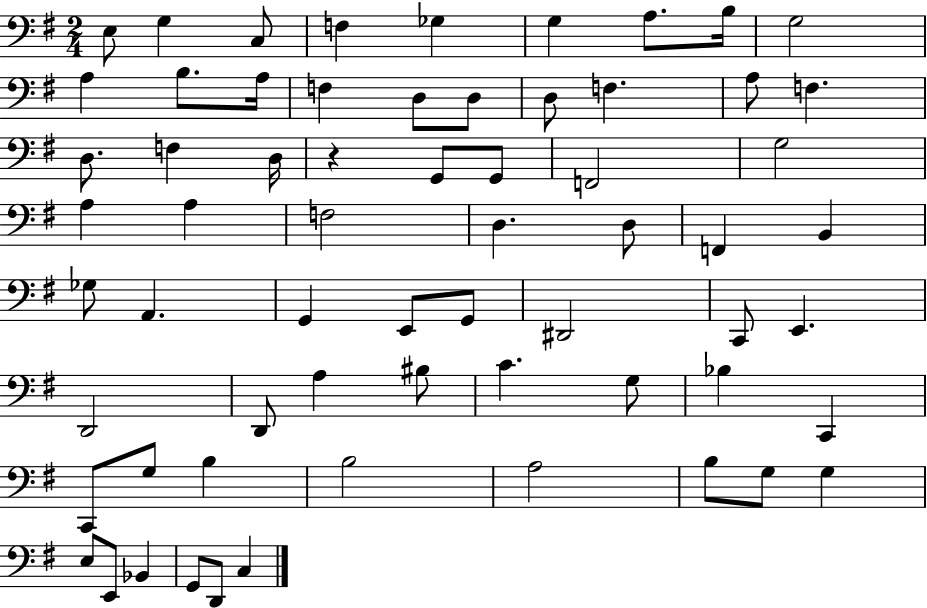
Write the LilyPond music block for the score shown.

{
  \clef bass
  \numericTimeSignature
  \time 2/4
  \key g \major
  e8 g4 c8 | f4 ges4 | g4 a8. b16 | g2 | \break a4 b8. a16 | f4 d8 d8 | d8 f4. | a8 f4. | \break d8. f4 d16 | r4 g,8 g,8 | f,2 | g2 | \break a4 a4 | f2 | d4. d8 | f,4 b,4 | \break ges8 a,4. | g,4 e,8 g,8 | dis,2 | c,8 e,4. | \break d,2 | d,8 a4 bis8 | c'4. g8 | bes4 c,4 | \break c,8 g8 b4 | b2 | a2 | b8 g8 g4 | \break e8 e,8 bes,4 | g,8 d,8 c4 | \bar "|."
}